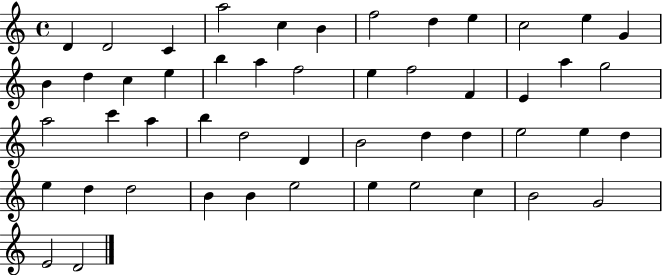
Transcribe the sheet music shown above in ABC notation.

X:1
T:
M:C
L:1/8
K:C
D2 D4 C2 | a4 c2 B2 | f4 d2 e2 | c4 e2 G2 |
B2 d2 c2 e2 | b2 a2 f4 | e2 f4 F2 | E2 a2 g4 |
a4 c'2 a2 | b2 d4 D2 | B4 d2 d2 | e4 e2 d2 |
e2 d2 d4 | B2 B2 e4 | e2 e4 c2 | B4 G4 |
E4 D4 |]